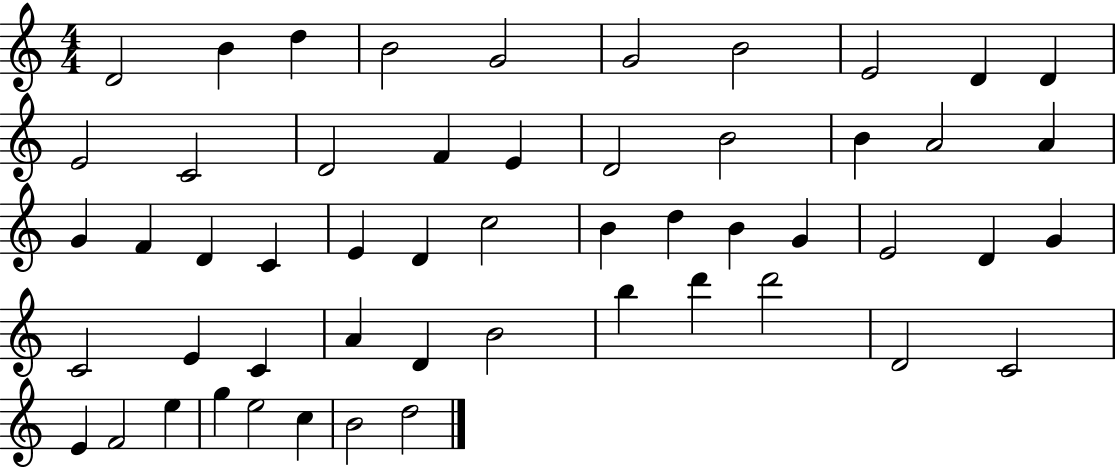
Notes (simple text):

D4/h B4/q D5/q B4/h G4/h G4/h B4/h E4/h D4/q D4/q E4/h C4/h D4/h F4/q E4/q D4/h B4/h B4/q A4/h A4/q G4/q F4/q D4/q C4/q E4/q D4/q C5/h B4/q D5/q B4/q G4/q E4/h D4/q G4/q C4/h E4/q C4/q A4/q D4/q B4/h B5/q D6/q D6/h D4/h C4/h E4/q F4/h E5/q G5/q E5/h C5/q B4/h D5/h